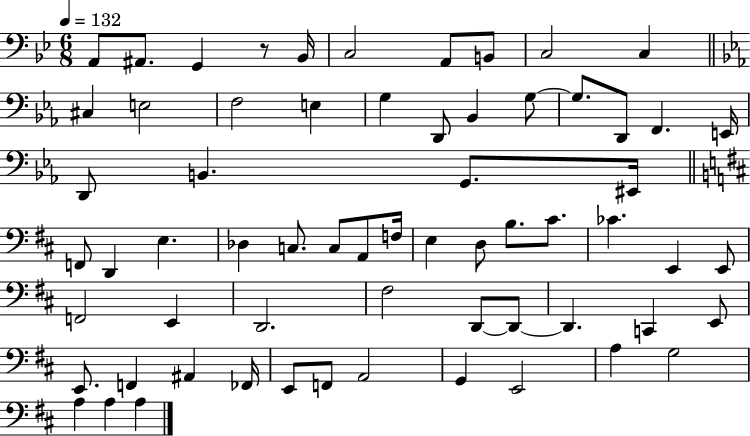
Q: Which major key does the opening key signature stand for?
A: Bb major